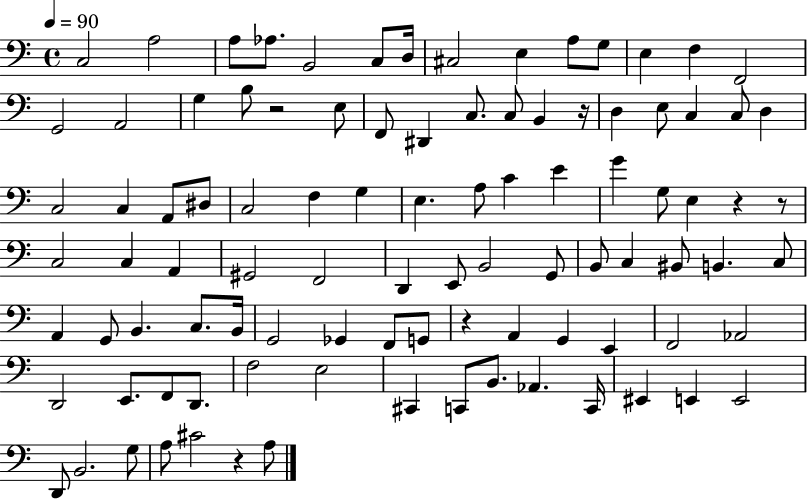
C3/h A3/h A3/e Ab3/e. B2/h C3/e D3/s C#3/h E3/q A3/e G3/e E3/q F3/q F2/h G2/h A2/h G3/q B3/e R/h E3/e F2/e D#2/q C3/e. C3/e B2/q R/s D3/q E3/e C3/q C3/e D3/q C3/h C3/q A2/e D#3/e C3/h F3/q G3/q E3/q. A3/e C4/q E4/q G4/q G3/e E3/q R/q R/e C3/h C3/q A2/q G#2/h F2/h D2/q E2/e B2/h G2/e B2/e C3/q B#2/e B2/q. C3/e A2/q G2/e B2/q. C3/e. B2/s G2/h Gb2/q F2/e G2/e R/q A2/q G2/q E2/q F2/h Ab2/h D2/h E2/e. F2/e D2/e. F3/h E3/h C#2/q C2/e B2/e. Ab2/q. C2/s E#2/q E2/q E2/h D2/e B2/h. G3/e A3/e C#4/h R/q A3/e